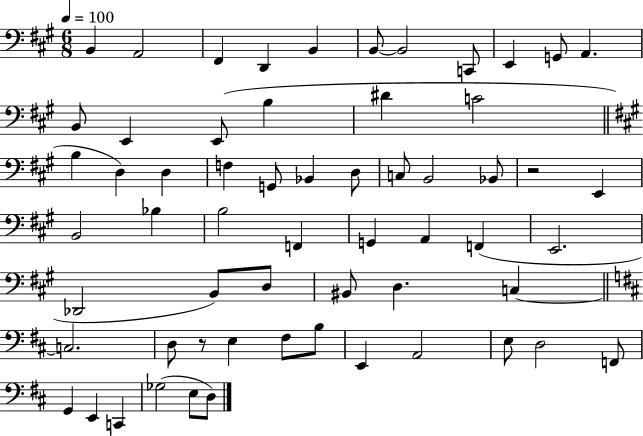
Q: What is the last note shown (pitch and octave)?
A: D3